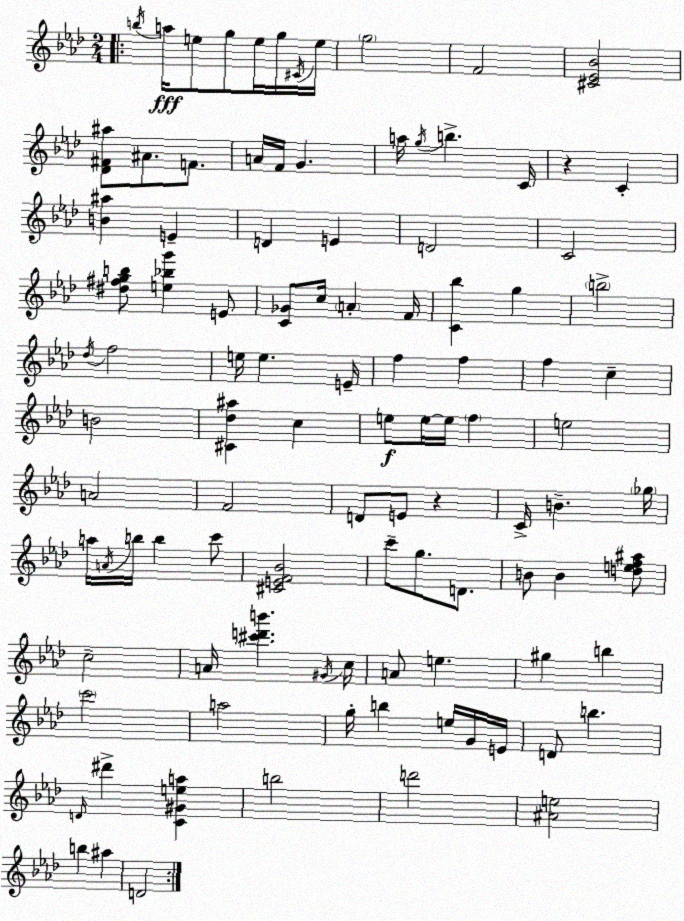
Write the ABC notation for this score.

X:1
T:
M:2/4
L:1/8
K:Fm
|: {/=b/2} !fff!=a/2 =e g =e/2 g/2 {/^C/2} =e/2 | g4 | F4 | [^CEB]4 |
[D^F^a] ^A3/2 =F3/2 | =A/2 F/2 G3 | =a/2 {/g/2} !accent!=b3 C/2 | z2 .C2 |
[=B^a]2 !tenuto!=E2 | =D2 =E2 | =D4 | C4 |
[^d^fg=b] [=e_bg']2 =E | [C_G] c/2 .=A2 F/2 | [Cb]2 g2 | !accent!=b4 |
{/d/2} f4 | =e/2 =e3 !tenuto!=E/2 | f2 f2 | f2 !tenuto!c2 |
=B4 | [^Cd^a]2 =c2 | !f!=e =e/2- =e/2 f2 | =e4 |
=A4 | F4 | =D =E z2 | !accent!C/2 !tenuto!=B3 _g/2 |
=a/2 {/=A/2} =b/2 =b2 c' | [^C=EFB]4 | !tenuto!c' g3/2 =D3/2 | =B =B2 [=d=ef^a] |
!tenuto!c4 | =A/2 [^c'=d'=b']3 {/^G/2} =c/2 | =A =e3 | ^g2 =b2 |
c'4 | =a4 | .g/2 =b2 =e/2 G/2 =E/2 | =D =b3 |
{=D/2} !accent!^d'2 [C^G=e=a]2 | =b4 | =d'4 | [^A=e]4 |
=b2 ^a2 | =D4 :|